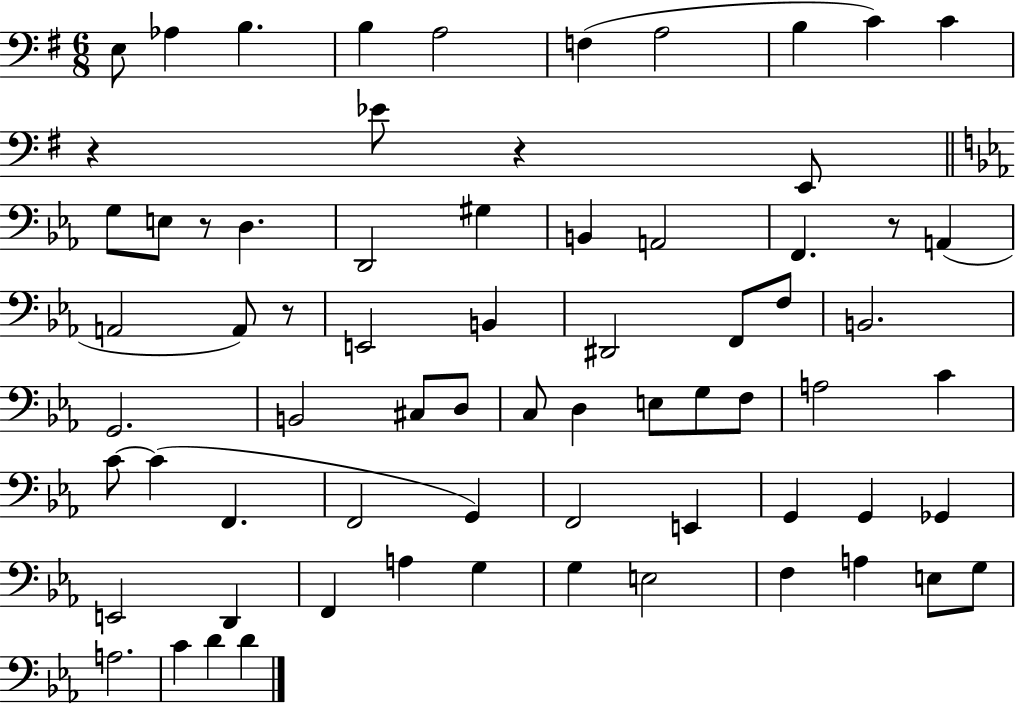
{
  \clef bass
  \numericTimeSignature
  \time 6/8
  \key g \major
  e8 aes4 b4. | b4 a2 | f4( a2 | b4 c'4) c'4 | \break r4 ees'8 r4 e,8 | \bar "||" \break \key ees \major g8 e8 r8 d4. | d,2 gis4 | b,4 a,2 | f,4. r8 a,4( | \break a,2 a,8) r8 | e,2 b,4 | dis,2 f,8 f8 | b,2. | \break g,2. | b,2 cis8 d8 | c8 d4 e8 g8 f8 | a2 c'4 | \break c'8~ c'4( f,4. | f,2 g,4) | f,2 e,4 | g,4 g,4 ges,4 | \break e,2 d,4 | f,4 a4 g4 | g4 e2 | f4 a4 e8 g8 | \break a2. | c'4 d'4 d'4 | \bar "|."
}